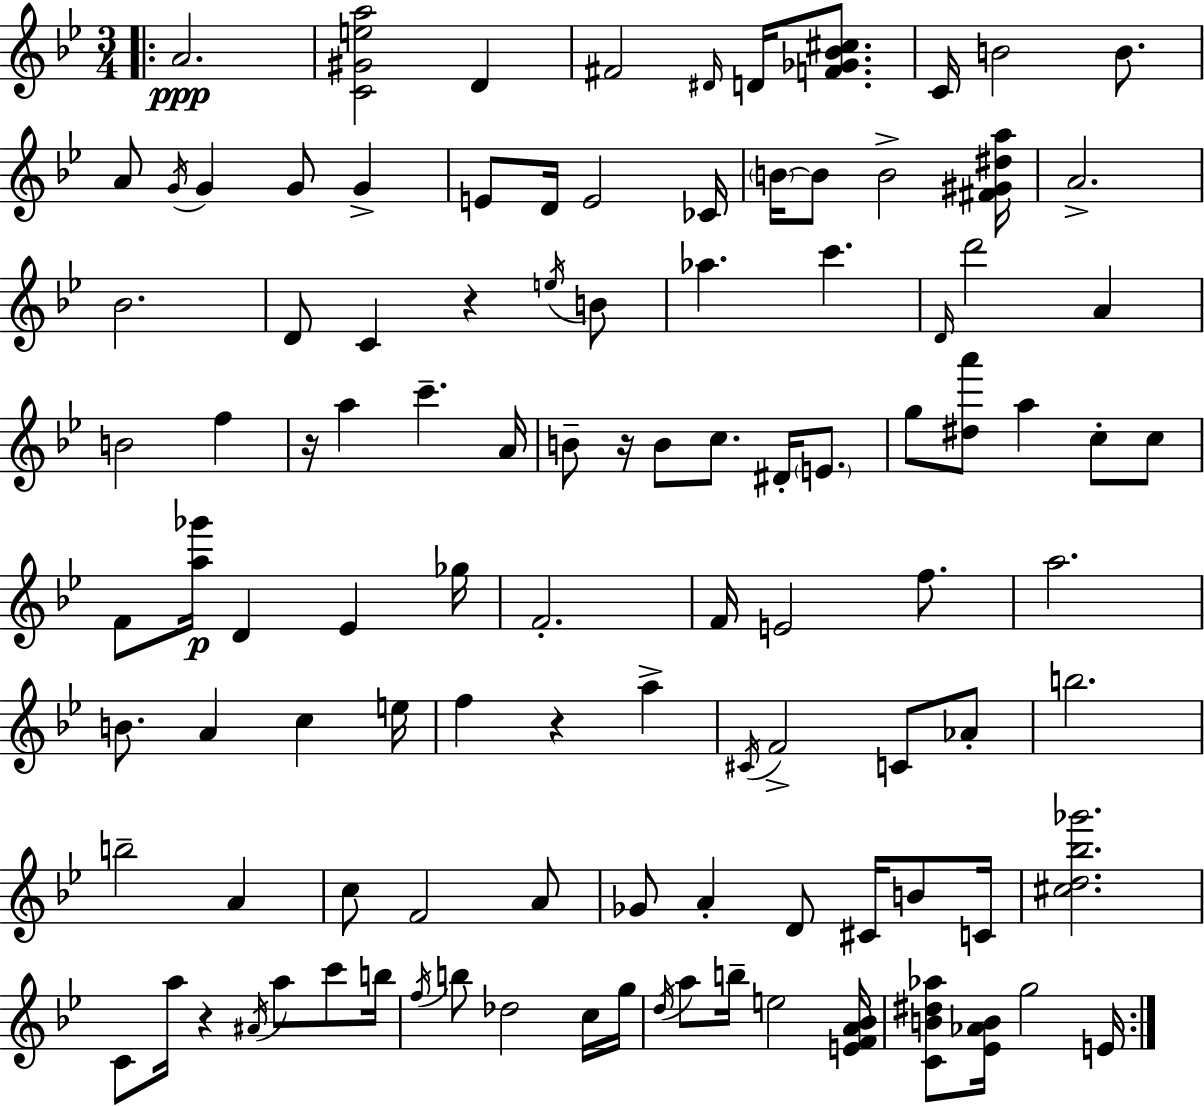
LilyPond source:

{
  \clef treble
  \numericTimeSignature
  \time 3/4
  \key bes \major
  \repeat volta 2 { \bar ".|:" a'2.\ppp | <c' gis' e'' a''>2 d'4 | fis'2 \grace { dis'16 } d'16 <f' ges' bes' cis''>8. | c'16 b'2 b'8. | \break a'8 \acciaccatura { g'16 } g'4 g'8 g'4-> | e'8 d'16 e'2 ces'16 | \parenthesize b'16~ b'8 b'2-> <fis' gis' dis'' a''>16 | a'2.-> | \break bes'2. | d'8 c'4 r4 \acciaccatura { e''16 } b'8 | aes''4. c'''4. | \grace { d'16 } d'''2 a'4 | \break b'2 f''4 | r16 a''4 c'''4.-- a'16 | b'8-- r16 b'8 c''8. dis'16-. \parenthesize e'8. | g''8 <dis'' a'''>8 a''4 c''8-. c''8 | \break f'8 <a'' ges'''>16\p d'4 ees'4 ges''16 | f'2.-. | f'16 e'2 f''8. | a''2. | \break b'8. a'4 c''4 e''16 | f''4 r4 a''4-> | \acciaccatura { cis'16 } f'2-> c'8 aes'8-. | b''2. | \break b''2-- a'4 | c''8 f'2 a'8 | ges'8 a'4-. d'8 cis'16 b'8 c'16 | <cis'' d'' bes'' ges'''>2. | \break c'8 a''16 r4 \acciaccatura { ais'16 } a''8 c'''8 b''16 | \acciaccatura { f''16 } b''8 des''2 c''16 g''16 | \acciaccatura { d''16 } a''8 b''16-- e''2 <e' f' a' bes'>16 | <c' b' dis'' aes''>8 <ees' aes' b'>16 g''2 e'16 | \break }
}